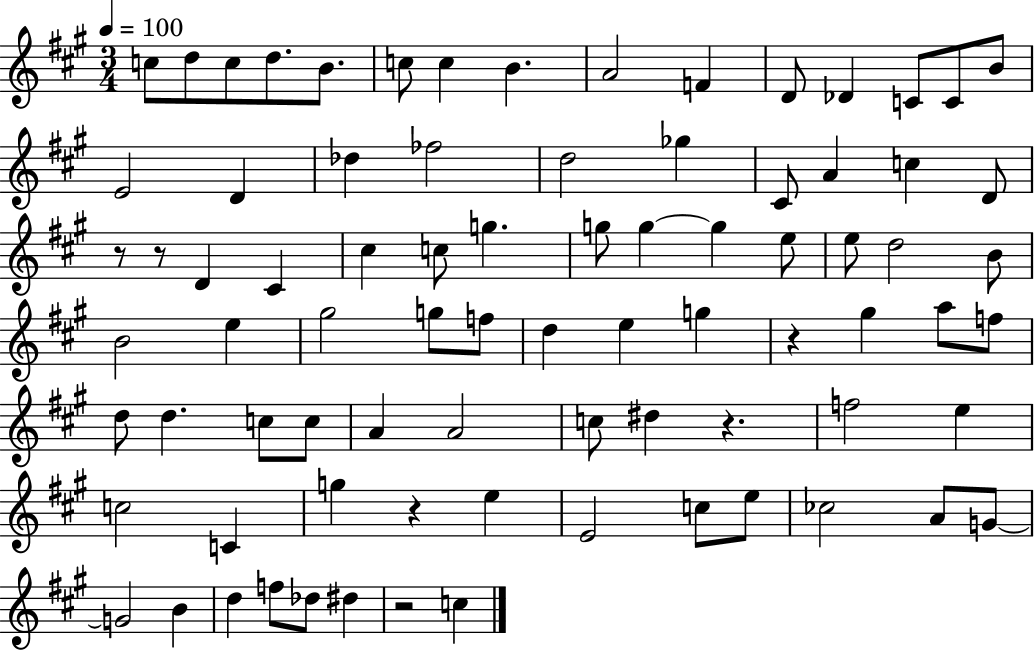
C5/e D5/e C5/e D5/e. B4/e. C5/e C5/q B4/q. A4/h F4/q D4/e Db4/q C4/e C4/e B4/e E4/h D4/q Db5/q Fb5/h D5/h Gb5/q C#4/e A4/q C5/q D4/e R/e R/e D4/q C#4/q C#5/q C5/e G5/q. G5/e G5/q G5/q E5/e E5/e D5/h B4/e B4/h E5/q G#5/h G5/e F5/e D5/q E5/q G5/q R/q G#5/q A5/e F5/e D5/e D5/q. C5/e C5/e A4/q A4/h C5/e D#5/q R/q. F5/h E5/q C5/h C4/q G5/q R/q E5/q E4/h C5/e E5/e Cb5/h A4/e G4/e G4/h B4/q D5/q F5/e Db5/e D#5/q R/h C5/q